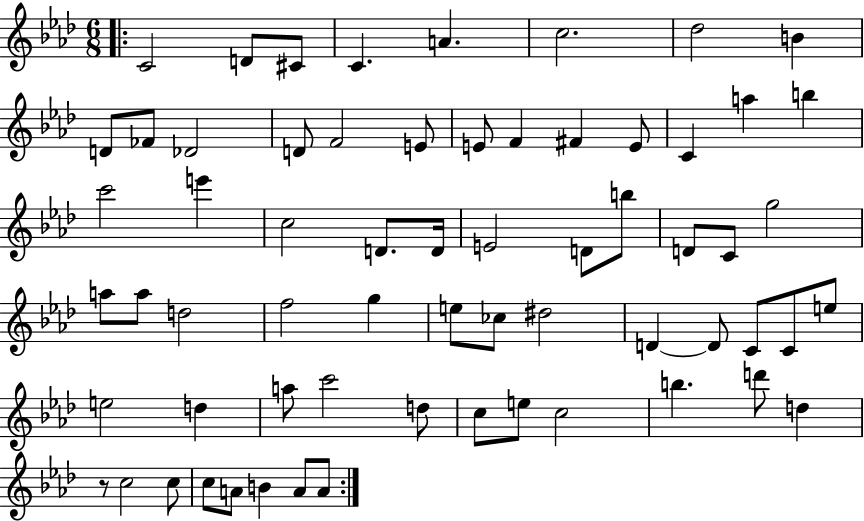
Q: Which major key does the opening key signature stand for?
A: Ab major